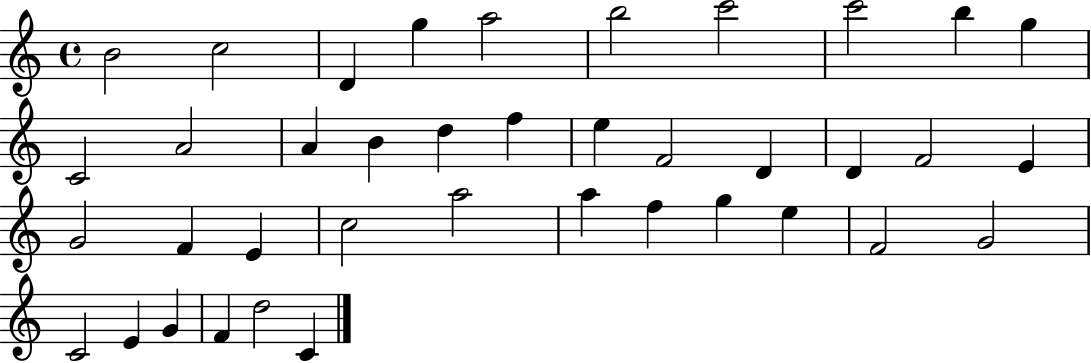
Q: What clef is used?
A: treble